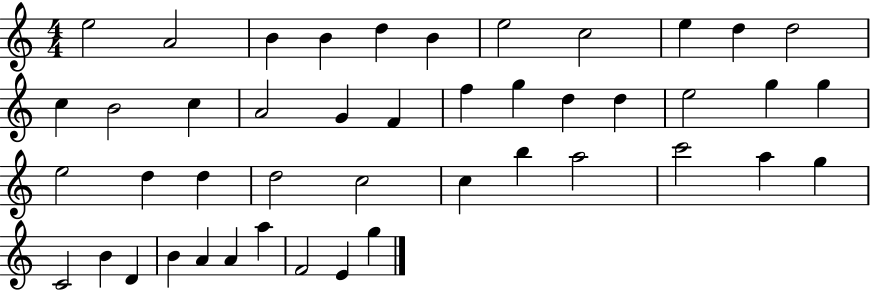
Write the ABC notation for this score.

X:1
T:
M:4/4
L:1/8
K:C
e4 A4 | B2 B2 d2 B2 | e4 c4 | e2 d2 d4 |
c2 B4 c2 | A4 G2 F2 | f2 g2 d2 d2 | e4 g2 g2 |
e4 d2 d2 | d4 c4 | c2 b2 a4 | c'4 a2 g2 |
C4 B2 D2 | B2 A2 A2 a2 | F4 E2 g2 |]